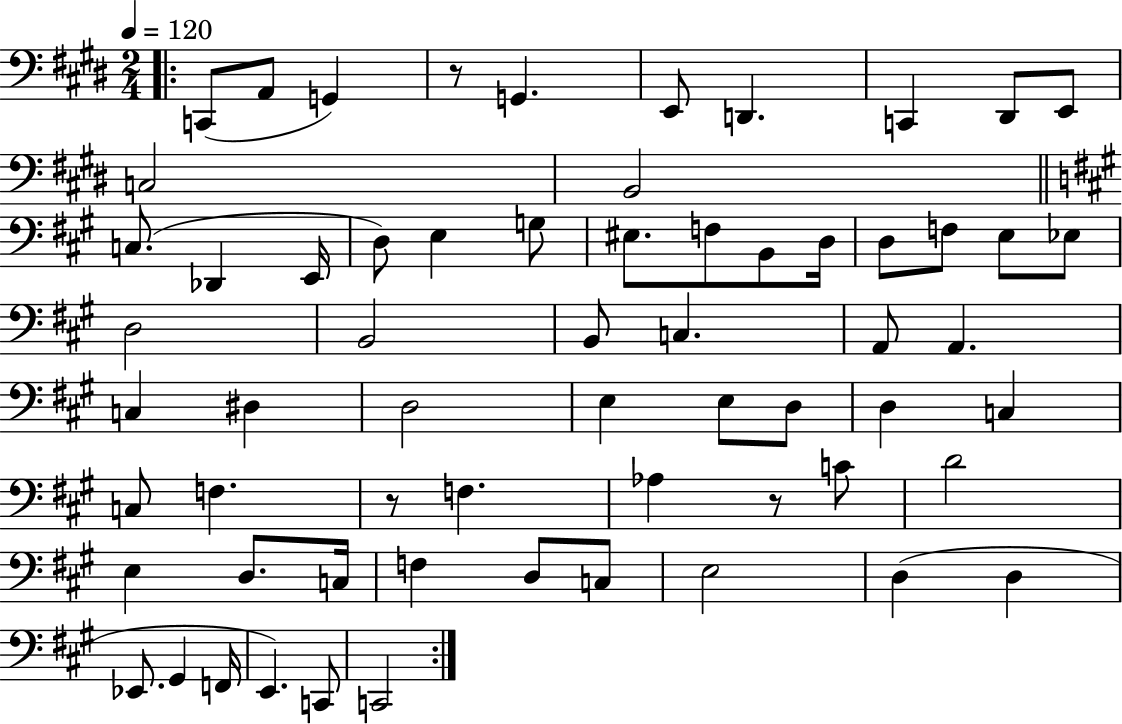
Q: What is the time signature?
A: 2/4